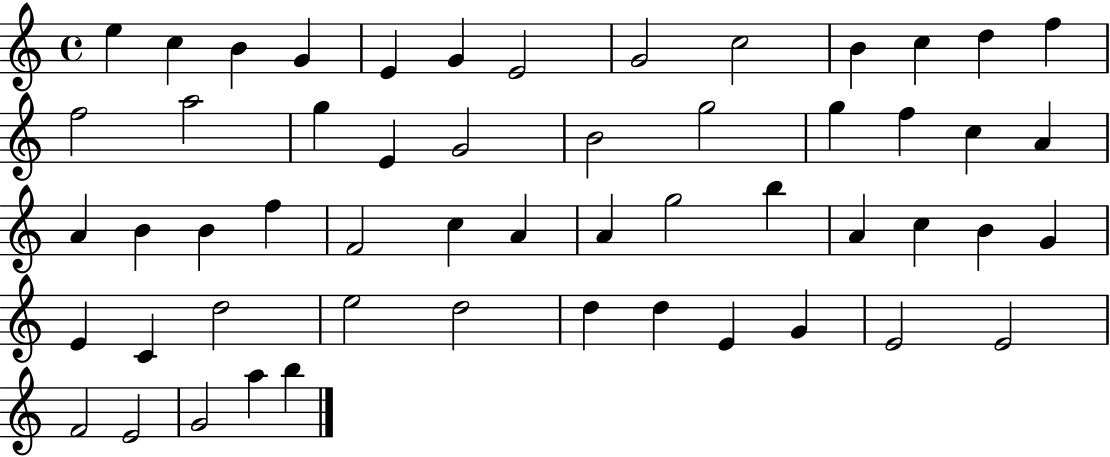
{
  \clef treble
  \time 4/4
  \defaultTimeSignature
  \key c \major
  e''4 c''4 b'4 g'4 | e'4 g'4 e'2 | g'2 c''2 | b'4 c''4 d''4 f''4 | \break f''2 a''2 | g''4 e'4 g'2 | b'2 g''2 | g''4 f''4 c''4 a'4 | \break a'4 b'4 b'4 f''4 | f'2 c''4 a'4 | a'4 g''2 b''4 | a'4 c''4 b'4 g'4 | \break e'4 c'4 d''2 | e''2 d''2 | d''4 d''4 e'4 g'4 | e'2 e'2 | \break f'2 e'2 | g'2 a''4 b''4 | \bar "|."
}